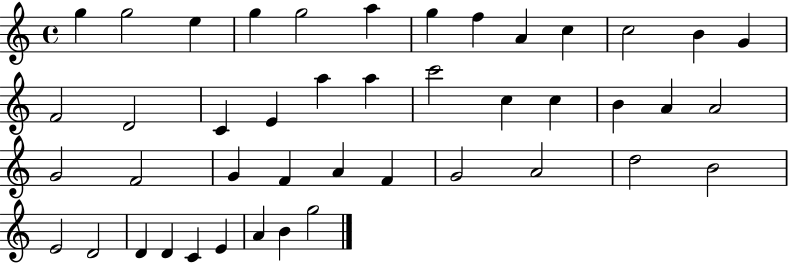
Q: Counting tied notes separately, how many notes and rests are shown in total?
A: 44